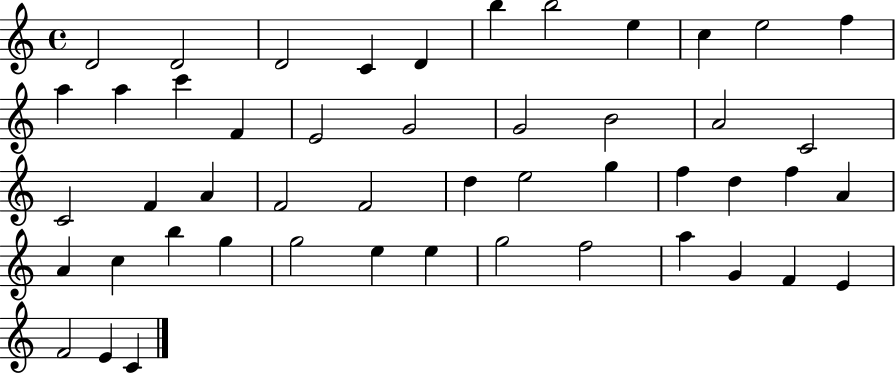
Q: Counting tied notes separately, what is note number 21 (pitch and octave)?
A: C4